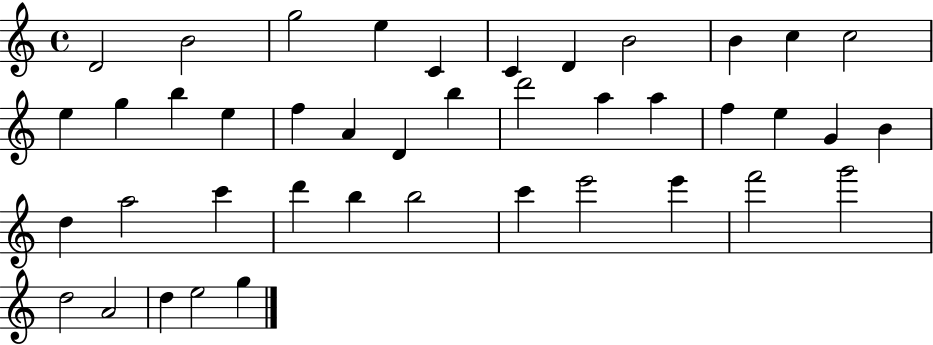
{
  \clef treble
  \time 4/4
  \defaultTimeSignature
  \key c \major
  d'2 b'2 | g''2 e''4 c'4 | c'4 d'4 b'2 | b'4 c''4 c''2 | \break e''4 g''4 b''4 e''4 | f''4 a'4 d'4 b''4 | d'''2 a''4 a''4 | f''4 e''4 g'4 b'4 | \break d''4 a''2 c'''4 | d'''4 b''4 b''2 | c'''4 e'''2 e'''4 | f'''2 g'''2 | \break d''2 a'2 | d''4 e''2 g''4 | \bar "|."
}